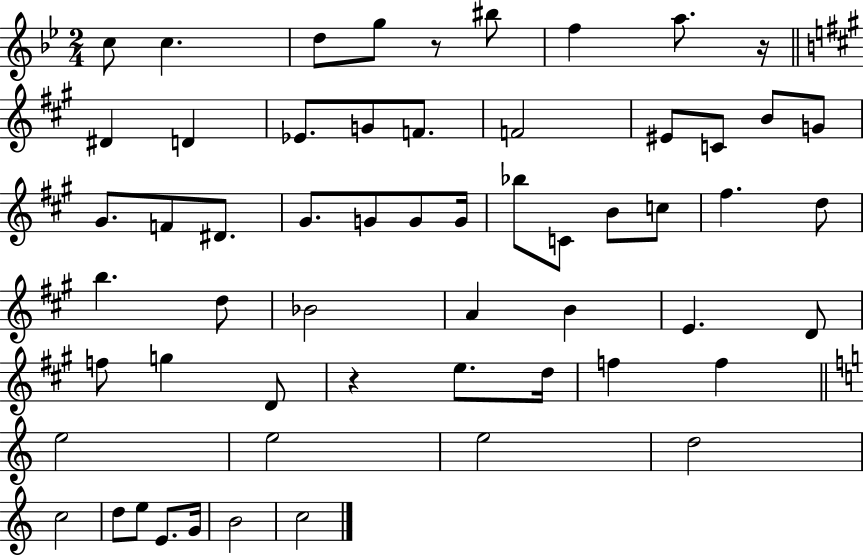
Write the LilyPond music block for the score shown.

{
  \clef treble
  \numericTimeSignature
  \time 2/4
  \key bes \major
  c''8 c''4. | d''8 g''8 r8 bis''8 | f''4 a''8. r16 | \bar "||" \break \key a \major dis'4 d'4 | ees'8. g'8 f'8. | f'2 | eis'8 c'8 b'8 g'8 | \break gis'8. f'8 dis'8. | gis'8. g'8 g'8 g'16 | bes''8 c'8 b'8 c''8 | fis''4. d''8 | \break b''4. d''8 | bes'2 | a'4 b'4 | e'4. d'8 | \break f''8 g''4 d'8 | r4 e''8. d''16 | f''4 f''4 | \bar "||" \break \key a \minor e''2 | e''2 | e''2 | d''2 | \break c''2 | d''8 e''8 e'8. g'16 | b'2 | c''2 | \break \bar "|."
}